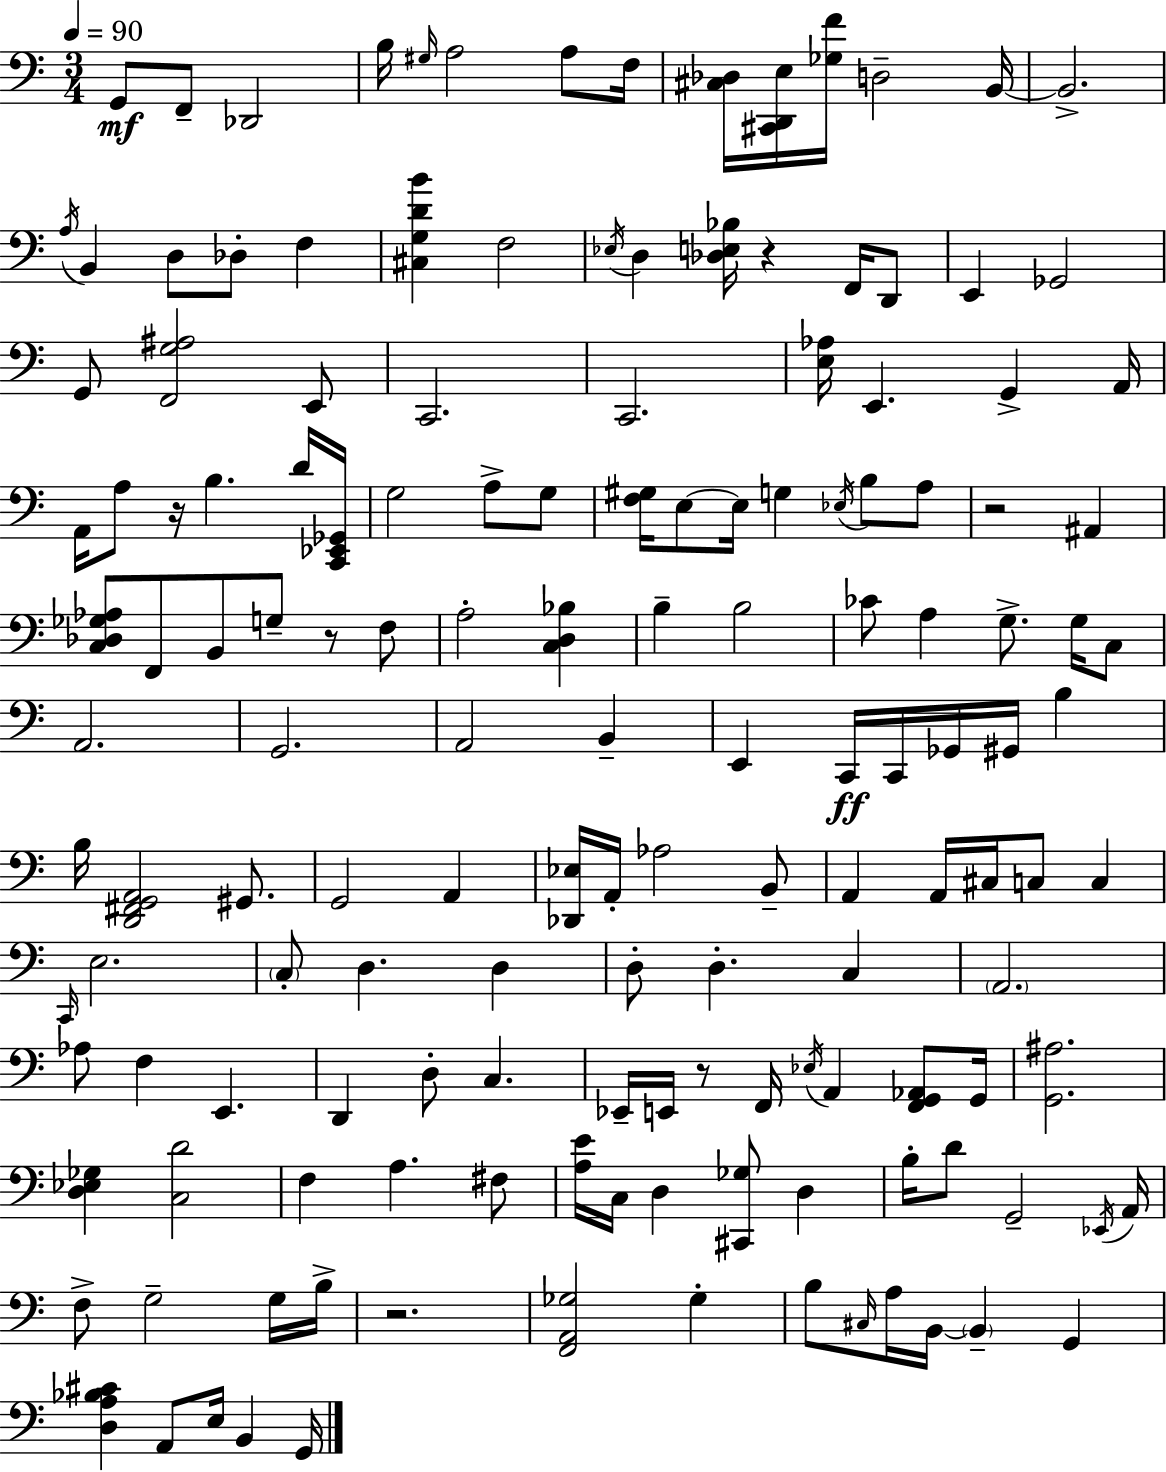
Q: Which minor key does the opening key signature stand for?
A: A minor